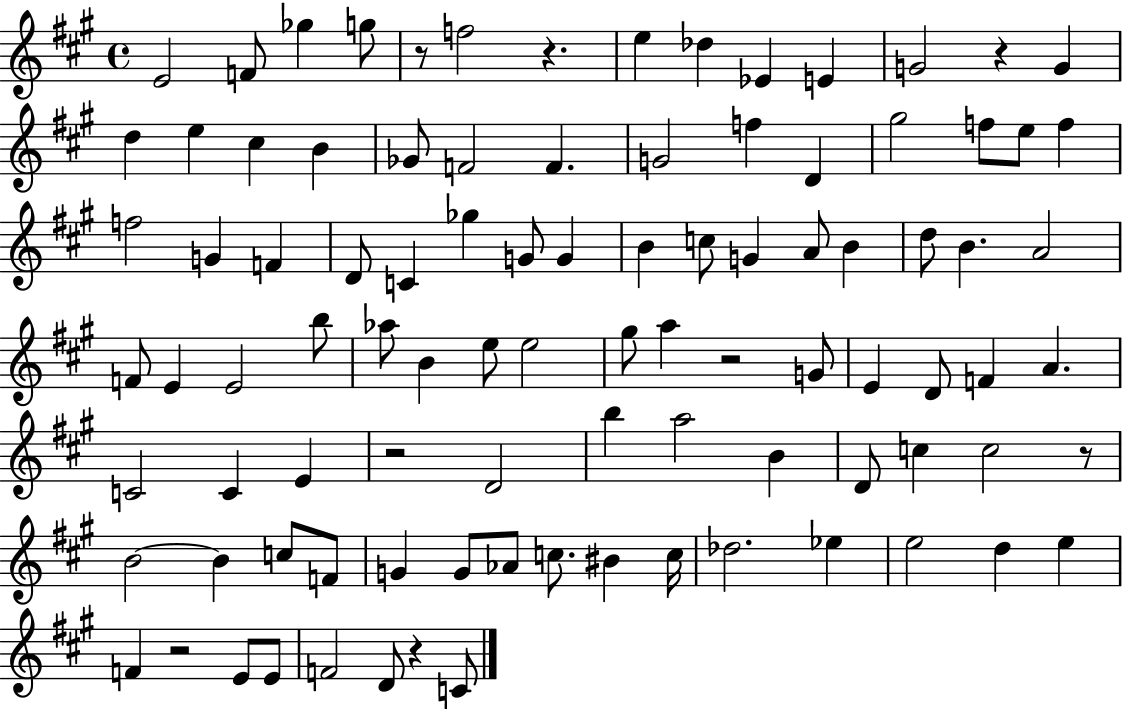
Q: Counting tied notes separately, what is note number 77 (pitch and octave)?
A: Db5